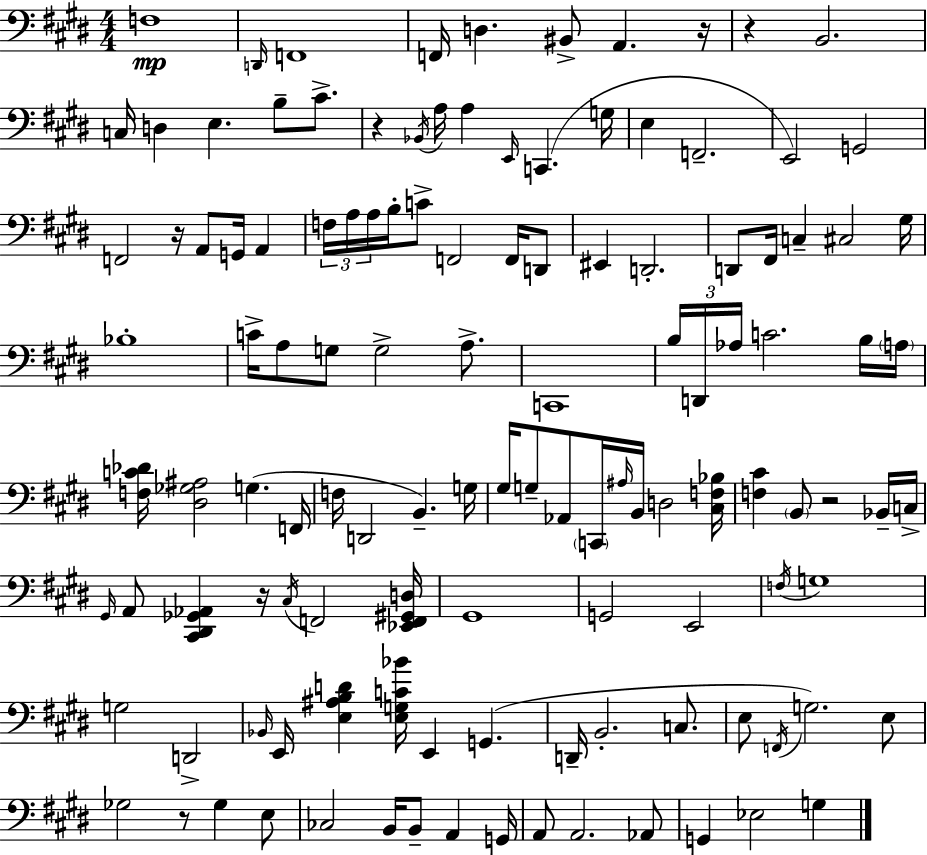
X:1
T:
M:4/4
L:1/8
K:E clef=bass
!mp!=F,8 | {=D,,/2} =F,,8 | =F,,/2 =D,3 !accent!^B,, A,,3 z/2 | z2 B,,6 |
=C,/2 =D,2 E,3 !tenuto!B, !accent!^C3/2 | z2 {/_B,,/2} A,/2 A,2 {E,,/2} (=C,,3 =G,/2 | E,2 !tenuto!=F,,6 | E,,4) =G,,4 |
=F,,4 z/2 A,, =G,,/2 A,,2 | (3=F,/2 A,/2 A,/2 .B,/2 !accent!=C =F,,4 =F,,/2 =D,, | ^E,,2 .=D,,6 | =D,, F,,/2 !tenuto!=C,2 ^C,4 G,/2 |
._B,8 | !accent!=C/2 A, =G, !accent!=G,4 !accent!A,3/2 | =C,,8 | (3B,/2 =D,,/2 _A,/2 =C6 B,/2 =A,/2 |
[=F,=C_D]/2 [^D,_G,^A,]4 (=G,3 =F,,/2 | =F,/2 =D,,4 !tenuto!B,,3) =G,/2 | G,/2 !tenuto!=G, _A,, =C,,/2 {^A,/2} B,,/2 =D,4 [^C,=F,_B,]/2 | [=F,C]2 B,, z4 !tenuto!_B,,/2 !accent!=C,/2 |
{G,,/2} A,, [C,,D,,_G,,_A,,]2 z/2 {/C,/2} =F,,4 [_E,,=F,,^G,,=D,]/2 | G,,8 | =G,,4 E,,4 | {/=F,/2} =G,8 |
=G,4 !accent!=D,,4 | {_B,,/2} E,,/2 [E,^A,=B,=D]2 [E,=G,=C_B]/2 E,,2 (=G,,3 | !tenuto!=D,,/2 .B,,6 =C,3/2 | E, {/=F,,/2} =G,6) E, |
_G,4 z _G,2 E, | _C,4 B,,/2 !tenuto!B,, A,,2 =G,,/2 | A,, A,,6 _A,, | =G,,2 _E,4 =G,2 |]